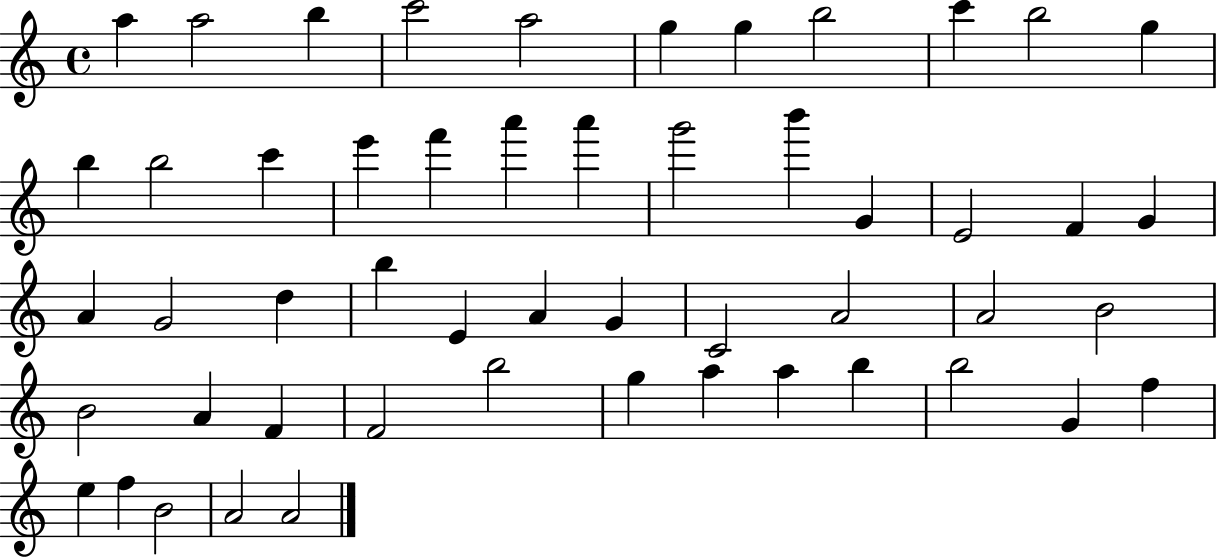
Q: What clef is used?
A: treble